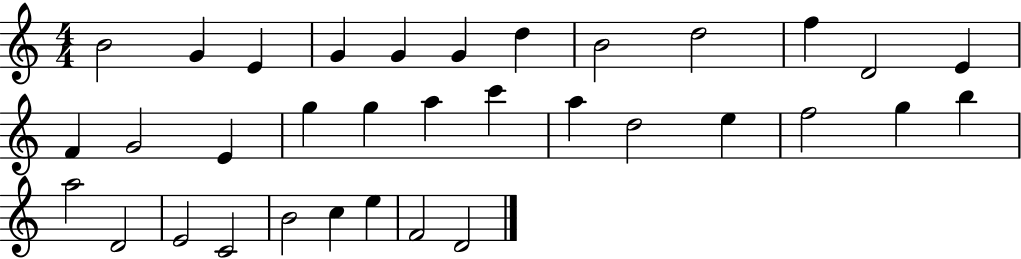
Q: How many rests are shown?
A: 0